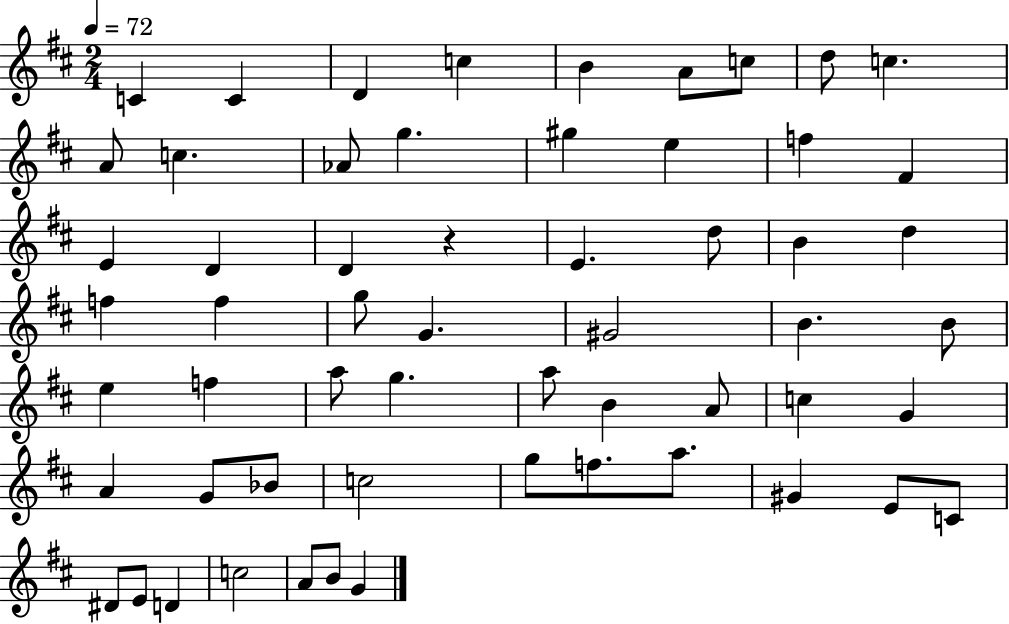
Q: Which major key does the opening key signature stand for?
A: D major